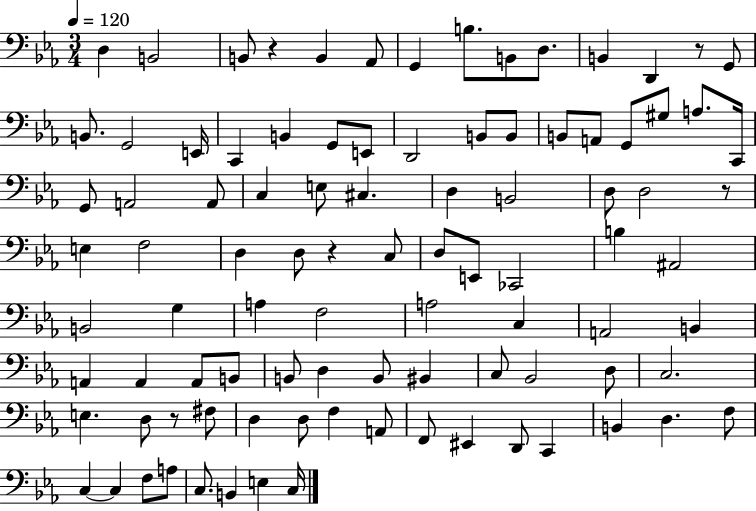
X:1
T:
M:3/4
L:1/8
Q:1/4=120
K:Eb clef=bass
D,2 =B,,4 | =B,, z2 =B,,2 A,, | G,,2 =B,3/2 =B,, D,3/2 | =B,,2 D,,2 z G,, |
=B,,3/2 G,,4 =E,,/2 | C,,2 =B,,2 G,, =E,, | D,,4 =B,, =B,, | =B,, =A,, G,, ^G, =A,3/2 C,,/2 |
G,, =A,,4 =A,, | C,2 =E, ^C,3 | D,2 =B,,4 | D, D,4 z |
=E,2 F,4 | D,2 D, z2 C, | D, =E,, _C,,4 | =B,2 ^A,,4 |
=B,,4 G,2 | =A,2 F,4 | =A,4 C,2 | =A,,4 =B,,2 |
=A,,2 =A,,2 =A,, =B,, | =B,, D,2 =B,, ^B,,2 | C, B,,4 D, | C,6 |
=E,3 D, z ^F, | D,2 D, F,2 =A,, | F,, ^E,,2 D,, C,,2 | =B,,2 D,3 F, |
C,2- C,2 F, =A, | C,3/2 =B,,2 =E,2 C,/2 |]